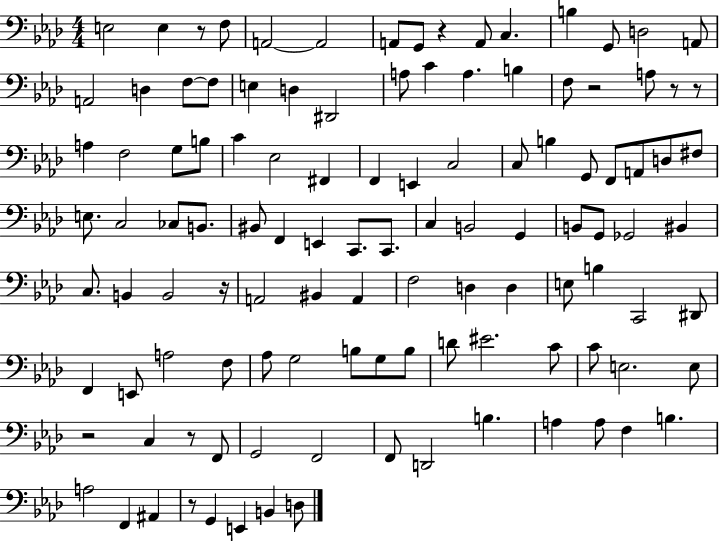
E3/h E3/q R/e F3/e A2/h A2/h A2/e G2/e R/q A2/e C3/q. B3/q G2/e D3/h A2/e A2/h D3/q F3/e F3/e E3/q D3/q D#2/h A3/e C4/q A3/q. B3/q F3/e R/h A3/e R/e R/e A3/q F3/h G3/e B3/e C4/q Eb3/h F#2/q F2/q E2/q C3/h C3/e B3/q G2/e F2/e A2/e D3/e F#3/e E3/e. C3/h Cb3/e B2/e. B#2/e F2/q E2/q C2/e. C2/e. C3/q B2/h G2/q B2/e G2/e Gb2/h B#2/q C3/e. B2/q B2/h R/s A2/h B#2/q A2/q F3/h D3/q D3/q E3/e B3/q C2/h D#2/e F2/q E2/e A3/h F3/e Ab3/e G3/h B3/e G3/e B3/e D4/e E#4/h. C4/e C4/e E3/h. E3/e R/h C3/q R/e F2/e G2/h F2/h F2/e D2/h B3/q. A3/q A3/e F3/q B3/q. A3/h F2/q A#2/q R/e G2/q E2/q B2/q D3/e